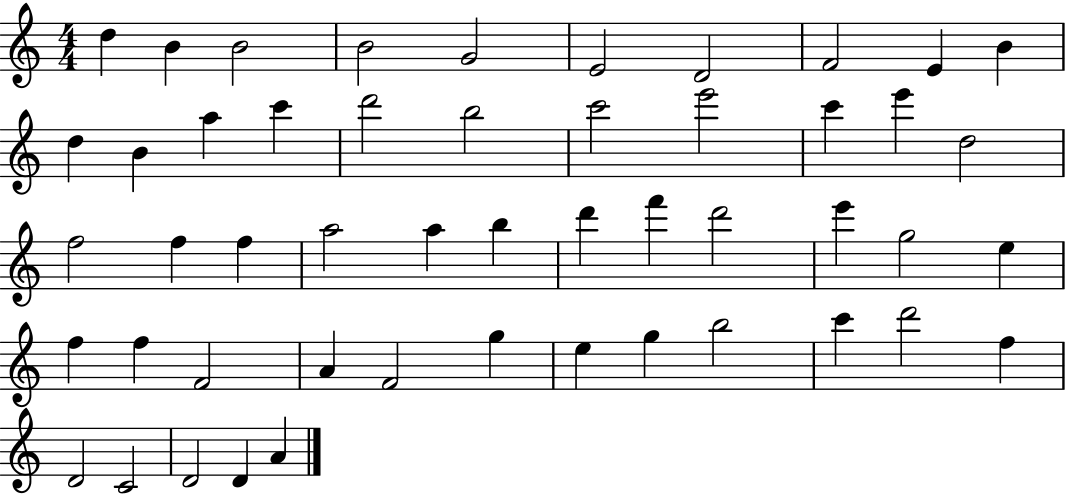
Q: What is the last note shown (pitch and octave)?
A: A4